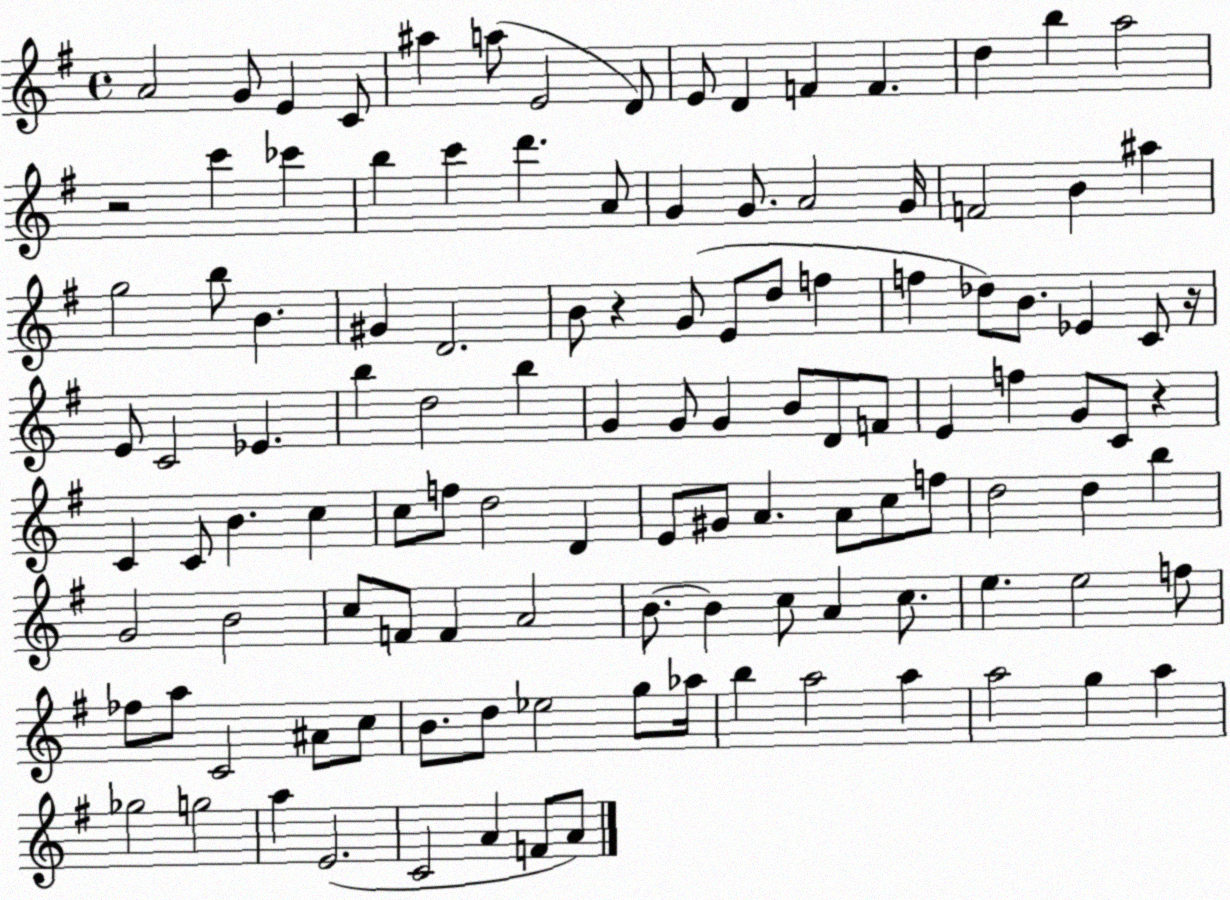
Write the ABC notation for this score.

X:1
T:
M:C
L:1/8
K:G
A4 G E2 C | ^a2 (=a E4 D) | E D2 =F2 =F3 | d2 b2 a4 |
z4 c'2 _c'2 | b2 c'2 d'3 A | G2 G3/2 A4 G/2 | =F4 B2 ^a2 |
g4 b B3 | ^G2 D6 | B z2 (G E d =f2 | =f2 _d) B3/2 _E2 C z/2 |
E C4 _E3 | b2 d4 b2 | G2 G G2 B D =F | E2 =f2 G C z2 |
C2 C B3 c2 | c =f d4 D2 | E ^G A3 A c =f | d4 d2 b2 |
G4 B4 | c =F =F2 A4 | B3/2- B2 c A2 c3/2 | e3 e4 =f |
_f a C4 ^A c | B3/2 d _e4 g _a/2 | b2 a4 a2 | a4 g2 a2 |
_g4 =g4 | a2 (E6 | C4 A2 =F A) |]